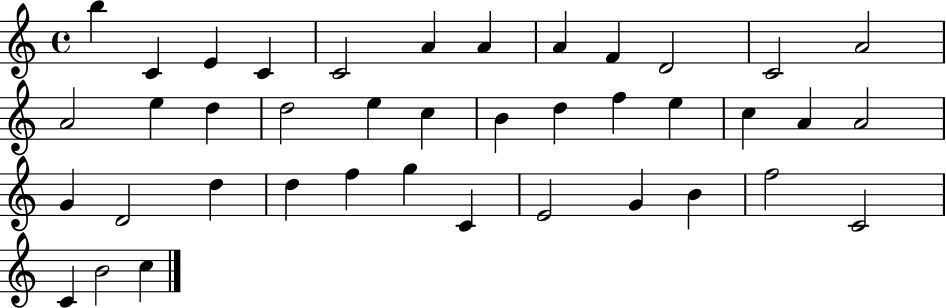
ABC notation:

X:1
T:
M:C
L:1/8
K:C
b2 C2 E2 C2 | C4 A2 A2 | A2 F2 D4 | C4 A4 |
A4 e2 d2 | d4 e2 c2 | B2 d2 f2 e2 | c2 A2 A4 |
G2 D4 d2 | d2 f2 g2 C2 | E4 G2 B2 | f4 C4 |
C2 B4 c2 |]